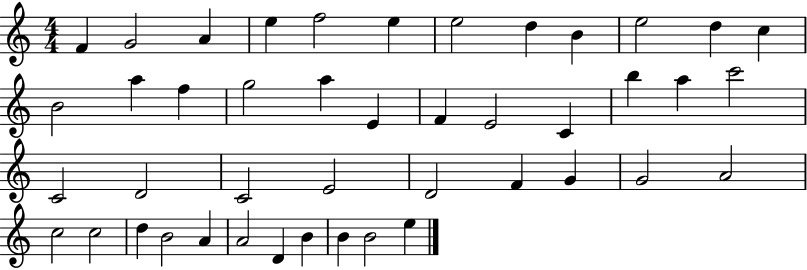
F4/q G4/h A4/q E5/q F5/h E5/q E5/h D5/q B4/q E5/h D5/q C5/q B4/h A5/q F5/q G5/h A5/q E4/q F4/q E4/h C4/q B5/q A5/q C6/h C4/h D4/h C4/h E4/h D4/h F4/q G4/q G4/h A4/h C5/h C5/h D5/q B4/h A4/q A4/h D4/q B4/q B4/q B4/h E5/q